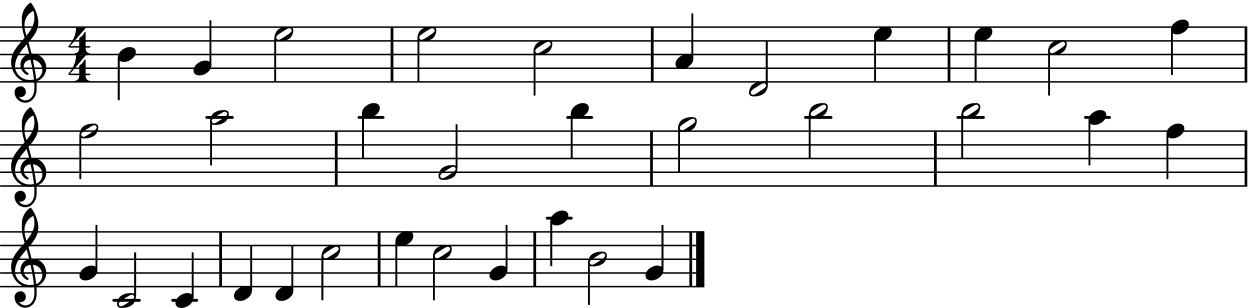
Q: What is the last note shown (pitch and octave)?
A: G4